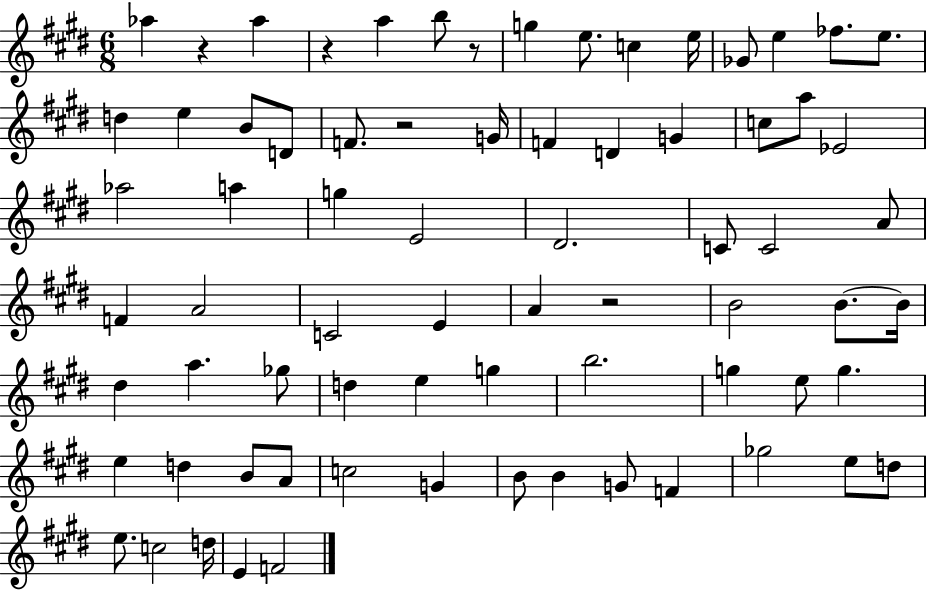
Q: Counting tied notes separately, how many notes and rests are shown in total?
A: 73